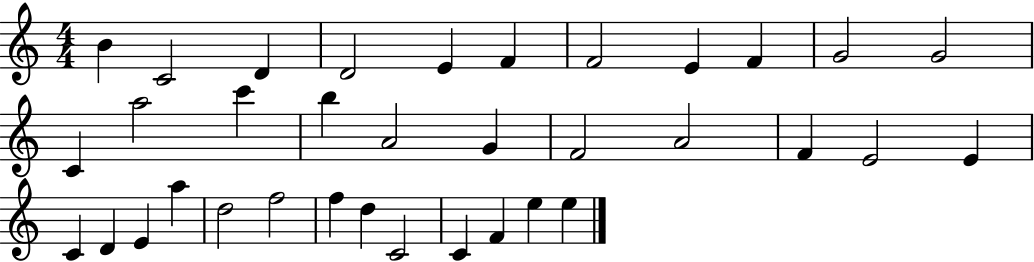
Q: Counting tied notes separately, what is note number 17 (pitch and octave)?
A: G4